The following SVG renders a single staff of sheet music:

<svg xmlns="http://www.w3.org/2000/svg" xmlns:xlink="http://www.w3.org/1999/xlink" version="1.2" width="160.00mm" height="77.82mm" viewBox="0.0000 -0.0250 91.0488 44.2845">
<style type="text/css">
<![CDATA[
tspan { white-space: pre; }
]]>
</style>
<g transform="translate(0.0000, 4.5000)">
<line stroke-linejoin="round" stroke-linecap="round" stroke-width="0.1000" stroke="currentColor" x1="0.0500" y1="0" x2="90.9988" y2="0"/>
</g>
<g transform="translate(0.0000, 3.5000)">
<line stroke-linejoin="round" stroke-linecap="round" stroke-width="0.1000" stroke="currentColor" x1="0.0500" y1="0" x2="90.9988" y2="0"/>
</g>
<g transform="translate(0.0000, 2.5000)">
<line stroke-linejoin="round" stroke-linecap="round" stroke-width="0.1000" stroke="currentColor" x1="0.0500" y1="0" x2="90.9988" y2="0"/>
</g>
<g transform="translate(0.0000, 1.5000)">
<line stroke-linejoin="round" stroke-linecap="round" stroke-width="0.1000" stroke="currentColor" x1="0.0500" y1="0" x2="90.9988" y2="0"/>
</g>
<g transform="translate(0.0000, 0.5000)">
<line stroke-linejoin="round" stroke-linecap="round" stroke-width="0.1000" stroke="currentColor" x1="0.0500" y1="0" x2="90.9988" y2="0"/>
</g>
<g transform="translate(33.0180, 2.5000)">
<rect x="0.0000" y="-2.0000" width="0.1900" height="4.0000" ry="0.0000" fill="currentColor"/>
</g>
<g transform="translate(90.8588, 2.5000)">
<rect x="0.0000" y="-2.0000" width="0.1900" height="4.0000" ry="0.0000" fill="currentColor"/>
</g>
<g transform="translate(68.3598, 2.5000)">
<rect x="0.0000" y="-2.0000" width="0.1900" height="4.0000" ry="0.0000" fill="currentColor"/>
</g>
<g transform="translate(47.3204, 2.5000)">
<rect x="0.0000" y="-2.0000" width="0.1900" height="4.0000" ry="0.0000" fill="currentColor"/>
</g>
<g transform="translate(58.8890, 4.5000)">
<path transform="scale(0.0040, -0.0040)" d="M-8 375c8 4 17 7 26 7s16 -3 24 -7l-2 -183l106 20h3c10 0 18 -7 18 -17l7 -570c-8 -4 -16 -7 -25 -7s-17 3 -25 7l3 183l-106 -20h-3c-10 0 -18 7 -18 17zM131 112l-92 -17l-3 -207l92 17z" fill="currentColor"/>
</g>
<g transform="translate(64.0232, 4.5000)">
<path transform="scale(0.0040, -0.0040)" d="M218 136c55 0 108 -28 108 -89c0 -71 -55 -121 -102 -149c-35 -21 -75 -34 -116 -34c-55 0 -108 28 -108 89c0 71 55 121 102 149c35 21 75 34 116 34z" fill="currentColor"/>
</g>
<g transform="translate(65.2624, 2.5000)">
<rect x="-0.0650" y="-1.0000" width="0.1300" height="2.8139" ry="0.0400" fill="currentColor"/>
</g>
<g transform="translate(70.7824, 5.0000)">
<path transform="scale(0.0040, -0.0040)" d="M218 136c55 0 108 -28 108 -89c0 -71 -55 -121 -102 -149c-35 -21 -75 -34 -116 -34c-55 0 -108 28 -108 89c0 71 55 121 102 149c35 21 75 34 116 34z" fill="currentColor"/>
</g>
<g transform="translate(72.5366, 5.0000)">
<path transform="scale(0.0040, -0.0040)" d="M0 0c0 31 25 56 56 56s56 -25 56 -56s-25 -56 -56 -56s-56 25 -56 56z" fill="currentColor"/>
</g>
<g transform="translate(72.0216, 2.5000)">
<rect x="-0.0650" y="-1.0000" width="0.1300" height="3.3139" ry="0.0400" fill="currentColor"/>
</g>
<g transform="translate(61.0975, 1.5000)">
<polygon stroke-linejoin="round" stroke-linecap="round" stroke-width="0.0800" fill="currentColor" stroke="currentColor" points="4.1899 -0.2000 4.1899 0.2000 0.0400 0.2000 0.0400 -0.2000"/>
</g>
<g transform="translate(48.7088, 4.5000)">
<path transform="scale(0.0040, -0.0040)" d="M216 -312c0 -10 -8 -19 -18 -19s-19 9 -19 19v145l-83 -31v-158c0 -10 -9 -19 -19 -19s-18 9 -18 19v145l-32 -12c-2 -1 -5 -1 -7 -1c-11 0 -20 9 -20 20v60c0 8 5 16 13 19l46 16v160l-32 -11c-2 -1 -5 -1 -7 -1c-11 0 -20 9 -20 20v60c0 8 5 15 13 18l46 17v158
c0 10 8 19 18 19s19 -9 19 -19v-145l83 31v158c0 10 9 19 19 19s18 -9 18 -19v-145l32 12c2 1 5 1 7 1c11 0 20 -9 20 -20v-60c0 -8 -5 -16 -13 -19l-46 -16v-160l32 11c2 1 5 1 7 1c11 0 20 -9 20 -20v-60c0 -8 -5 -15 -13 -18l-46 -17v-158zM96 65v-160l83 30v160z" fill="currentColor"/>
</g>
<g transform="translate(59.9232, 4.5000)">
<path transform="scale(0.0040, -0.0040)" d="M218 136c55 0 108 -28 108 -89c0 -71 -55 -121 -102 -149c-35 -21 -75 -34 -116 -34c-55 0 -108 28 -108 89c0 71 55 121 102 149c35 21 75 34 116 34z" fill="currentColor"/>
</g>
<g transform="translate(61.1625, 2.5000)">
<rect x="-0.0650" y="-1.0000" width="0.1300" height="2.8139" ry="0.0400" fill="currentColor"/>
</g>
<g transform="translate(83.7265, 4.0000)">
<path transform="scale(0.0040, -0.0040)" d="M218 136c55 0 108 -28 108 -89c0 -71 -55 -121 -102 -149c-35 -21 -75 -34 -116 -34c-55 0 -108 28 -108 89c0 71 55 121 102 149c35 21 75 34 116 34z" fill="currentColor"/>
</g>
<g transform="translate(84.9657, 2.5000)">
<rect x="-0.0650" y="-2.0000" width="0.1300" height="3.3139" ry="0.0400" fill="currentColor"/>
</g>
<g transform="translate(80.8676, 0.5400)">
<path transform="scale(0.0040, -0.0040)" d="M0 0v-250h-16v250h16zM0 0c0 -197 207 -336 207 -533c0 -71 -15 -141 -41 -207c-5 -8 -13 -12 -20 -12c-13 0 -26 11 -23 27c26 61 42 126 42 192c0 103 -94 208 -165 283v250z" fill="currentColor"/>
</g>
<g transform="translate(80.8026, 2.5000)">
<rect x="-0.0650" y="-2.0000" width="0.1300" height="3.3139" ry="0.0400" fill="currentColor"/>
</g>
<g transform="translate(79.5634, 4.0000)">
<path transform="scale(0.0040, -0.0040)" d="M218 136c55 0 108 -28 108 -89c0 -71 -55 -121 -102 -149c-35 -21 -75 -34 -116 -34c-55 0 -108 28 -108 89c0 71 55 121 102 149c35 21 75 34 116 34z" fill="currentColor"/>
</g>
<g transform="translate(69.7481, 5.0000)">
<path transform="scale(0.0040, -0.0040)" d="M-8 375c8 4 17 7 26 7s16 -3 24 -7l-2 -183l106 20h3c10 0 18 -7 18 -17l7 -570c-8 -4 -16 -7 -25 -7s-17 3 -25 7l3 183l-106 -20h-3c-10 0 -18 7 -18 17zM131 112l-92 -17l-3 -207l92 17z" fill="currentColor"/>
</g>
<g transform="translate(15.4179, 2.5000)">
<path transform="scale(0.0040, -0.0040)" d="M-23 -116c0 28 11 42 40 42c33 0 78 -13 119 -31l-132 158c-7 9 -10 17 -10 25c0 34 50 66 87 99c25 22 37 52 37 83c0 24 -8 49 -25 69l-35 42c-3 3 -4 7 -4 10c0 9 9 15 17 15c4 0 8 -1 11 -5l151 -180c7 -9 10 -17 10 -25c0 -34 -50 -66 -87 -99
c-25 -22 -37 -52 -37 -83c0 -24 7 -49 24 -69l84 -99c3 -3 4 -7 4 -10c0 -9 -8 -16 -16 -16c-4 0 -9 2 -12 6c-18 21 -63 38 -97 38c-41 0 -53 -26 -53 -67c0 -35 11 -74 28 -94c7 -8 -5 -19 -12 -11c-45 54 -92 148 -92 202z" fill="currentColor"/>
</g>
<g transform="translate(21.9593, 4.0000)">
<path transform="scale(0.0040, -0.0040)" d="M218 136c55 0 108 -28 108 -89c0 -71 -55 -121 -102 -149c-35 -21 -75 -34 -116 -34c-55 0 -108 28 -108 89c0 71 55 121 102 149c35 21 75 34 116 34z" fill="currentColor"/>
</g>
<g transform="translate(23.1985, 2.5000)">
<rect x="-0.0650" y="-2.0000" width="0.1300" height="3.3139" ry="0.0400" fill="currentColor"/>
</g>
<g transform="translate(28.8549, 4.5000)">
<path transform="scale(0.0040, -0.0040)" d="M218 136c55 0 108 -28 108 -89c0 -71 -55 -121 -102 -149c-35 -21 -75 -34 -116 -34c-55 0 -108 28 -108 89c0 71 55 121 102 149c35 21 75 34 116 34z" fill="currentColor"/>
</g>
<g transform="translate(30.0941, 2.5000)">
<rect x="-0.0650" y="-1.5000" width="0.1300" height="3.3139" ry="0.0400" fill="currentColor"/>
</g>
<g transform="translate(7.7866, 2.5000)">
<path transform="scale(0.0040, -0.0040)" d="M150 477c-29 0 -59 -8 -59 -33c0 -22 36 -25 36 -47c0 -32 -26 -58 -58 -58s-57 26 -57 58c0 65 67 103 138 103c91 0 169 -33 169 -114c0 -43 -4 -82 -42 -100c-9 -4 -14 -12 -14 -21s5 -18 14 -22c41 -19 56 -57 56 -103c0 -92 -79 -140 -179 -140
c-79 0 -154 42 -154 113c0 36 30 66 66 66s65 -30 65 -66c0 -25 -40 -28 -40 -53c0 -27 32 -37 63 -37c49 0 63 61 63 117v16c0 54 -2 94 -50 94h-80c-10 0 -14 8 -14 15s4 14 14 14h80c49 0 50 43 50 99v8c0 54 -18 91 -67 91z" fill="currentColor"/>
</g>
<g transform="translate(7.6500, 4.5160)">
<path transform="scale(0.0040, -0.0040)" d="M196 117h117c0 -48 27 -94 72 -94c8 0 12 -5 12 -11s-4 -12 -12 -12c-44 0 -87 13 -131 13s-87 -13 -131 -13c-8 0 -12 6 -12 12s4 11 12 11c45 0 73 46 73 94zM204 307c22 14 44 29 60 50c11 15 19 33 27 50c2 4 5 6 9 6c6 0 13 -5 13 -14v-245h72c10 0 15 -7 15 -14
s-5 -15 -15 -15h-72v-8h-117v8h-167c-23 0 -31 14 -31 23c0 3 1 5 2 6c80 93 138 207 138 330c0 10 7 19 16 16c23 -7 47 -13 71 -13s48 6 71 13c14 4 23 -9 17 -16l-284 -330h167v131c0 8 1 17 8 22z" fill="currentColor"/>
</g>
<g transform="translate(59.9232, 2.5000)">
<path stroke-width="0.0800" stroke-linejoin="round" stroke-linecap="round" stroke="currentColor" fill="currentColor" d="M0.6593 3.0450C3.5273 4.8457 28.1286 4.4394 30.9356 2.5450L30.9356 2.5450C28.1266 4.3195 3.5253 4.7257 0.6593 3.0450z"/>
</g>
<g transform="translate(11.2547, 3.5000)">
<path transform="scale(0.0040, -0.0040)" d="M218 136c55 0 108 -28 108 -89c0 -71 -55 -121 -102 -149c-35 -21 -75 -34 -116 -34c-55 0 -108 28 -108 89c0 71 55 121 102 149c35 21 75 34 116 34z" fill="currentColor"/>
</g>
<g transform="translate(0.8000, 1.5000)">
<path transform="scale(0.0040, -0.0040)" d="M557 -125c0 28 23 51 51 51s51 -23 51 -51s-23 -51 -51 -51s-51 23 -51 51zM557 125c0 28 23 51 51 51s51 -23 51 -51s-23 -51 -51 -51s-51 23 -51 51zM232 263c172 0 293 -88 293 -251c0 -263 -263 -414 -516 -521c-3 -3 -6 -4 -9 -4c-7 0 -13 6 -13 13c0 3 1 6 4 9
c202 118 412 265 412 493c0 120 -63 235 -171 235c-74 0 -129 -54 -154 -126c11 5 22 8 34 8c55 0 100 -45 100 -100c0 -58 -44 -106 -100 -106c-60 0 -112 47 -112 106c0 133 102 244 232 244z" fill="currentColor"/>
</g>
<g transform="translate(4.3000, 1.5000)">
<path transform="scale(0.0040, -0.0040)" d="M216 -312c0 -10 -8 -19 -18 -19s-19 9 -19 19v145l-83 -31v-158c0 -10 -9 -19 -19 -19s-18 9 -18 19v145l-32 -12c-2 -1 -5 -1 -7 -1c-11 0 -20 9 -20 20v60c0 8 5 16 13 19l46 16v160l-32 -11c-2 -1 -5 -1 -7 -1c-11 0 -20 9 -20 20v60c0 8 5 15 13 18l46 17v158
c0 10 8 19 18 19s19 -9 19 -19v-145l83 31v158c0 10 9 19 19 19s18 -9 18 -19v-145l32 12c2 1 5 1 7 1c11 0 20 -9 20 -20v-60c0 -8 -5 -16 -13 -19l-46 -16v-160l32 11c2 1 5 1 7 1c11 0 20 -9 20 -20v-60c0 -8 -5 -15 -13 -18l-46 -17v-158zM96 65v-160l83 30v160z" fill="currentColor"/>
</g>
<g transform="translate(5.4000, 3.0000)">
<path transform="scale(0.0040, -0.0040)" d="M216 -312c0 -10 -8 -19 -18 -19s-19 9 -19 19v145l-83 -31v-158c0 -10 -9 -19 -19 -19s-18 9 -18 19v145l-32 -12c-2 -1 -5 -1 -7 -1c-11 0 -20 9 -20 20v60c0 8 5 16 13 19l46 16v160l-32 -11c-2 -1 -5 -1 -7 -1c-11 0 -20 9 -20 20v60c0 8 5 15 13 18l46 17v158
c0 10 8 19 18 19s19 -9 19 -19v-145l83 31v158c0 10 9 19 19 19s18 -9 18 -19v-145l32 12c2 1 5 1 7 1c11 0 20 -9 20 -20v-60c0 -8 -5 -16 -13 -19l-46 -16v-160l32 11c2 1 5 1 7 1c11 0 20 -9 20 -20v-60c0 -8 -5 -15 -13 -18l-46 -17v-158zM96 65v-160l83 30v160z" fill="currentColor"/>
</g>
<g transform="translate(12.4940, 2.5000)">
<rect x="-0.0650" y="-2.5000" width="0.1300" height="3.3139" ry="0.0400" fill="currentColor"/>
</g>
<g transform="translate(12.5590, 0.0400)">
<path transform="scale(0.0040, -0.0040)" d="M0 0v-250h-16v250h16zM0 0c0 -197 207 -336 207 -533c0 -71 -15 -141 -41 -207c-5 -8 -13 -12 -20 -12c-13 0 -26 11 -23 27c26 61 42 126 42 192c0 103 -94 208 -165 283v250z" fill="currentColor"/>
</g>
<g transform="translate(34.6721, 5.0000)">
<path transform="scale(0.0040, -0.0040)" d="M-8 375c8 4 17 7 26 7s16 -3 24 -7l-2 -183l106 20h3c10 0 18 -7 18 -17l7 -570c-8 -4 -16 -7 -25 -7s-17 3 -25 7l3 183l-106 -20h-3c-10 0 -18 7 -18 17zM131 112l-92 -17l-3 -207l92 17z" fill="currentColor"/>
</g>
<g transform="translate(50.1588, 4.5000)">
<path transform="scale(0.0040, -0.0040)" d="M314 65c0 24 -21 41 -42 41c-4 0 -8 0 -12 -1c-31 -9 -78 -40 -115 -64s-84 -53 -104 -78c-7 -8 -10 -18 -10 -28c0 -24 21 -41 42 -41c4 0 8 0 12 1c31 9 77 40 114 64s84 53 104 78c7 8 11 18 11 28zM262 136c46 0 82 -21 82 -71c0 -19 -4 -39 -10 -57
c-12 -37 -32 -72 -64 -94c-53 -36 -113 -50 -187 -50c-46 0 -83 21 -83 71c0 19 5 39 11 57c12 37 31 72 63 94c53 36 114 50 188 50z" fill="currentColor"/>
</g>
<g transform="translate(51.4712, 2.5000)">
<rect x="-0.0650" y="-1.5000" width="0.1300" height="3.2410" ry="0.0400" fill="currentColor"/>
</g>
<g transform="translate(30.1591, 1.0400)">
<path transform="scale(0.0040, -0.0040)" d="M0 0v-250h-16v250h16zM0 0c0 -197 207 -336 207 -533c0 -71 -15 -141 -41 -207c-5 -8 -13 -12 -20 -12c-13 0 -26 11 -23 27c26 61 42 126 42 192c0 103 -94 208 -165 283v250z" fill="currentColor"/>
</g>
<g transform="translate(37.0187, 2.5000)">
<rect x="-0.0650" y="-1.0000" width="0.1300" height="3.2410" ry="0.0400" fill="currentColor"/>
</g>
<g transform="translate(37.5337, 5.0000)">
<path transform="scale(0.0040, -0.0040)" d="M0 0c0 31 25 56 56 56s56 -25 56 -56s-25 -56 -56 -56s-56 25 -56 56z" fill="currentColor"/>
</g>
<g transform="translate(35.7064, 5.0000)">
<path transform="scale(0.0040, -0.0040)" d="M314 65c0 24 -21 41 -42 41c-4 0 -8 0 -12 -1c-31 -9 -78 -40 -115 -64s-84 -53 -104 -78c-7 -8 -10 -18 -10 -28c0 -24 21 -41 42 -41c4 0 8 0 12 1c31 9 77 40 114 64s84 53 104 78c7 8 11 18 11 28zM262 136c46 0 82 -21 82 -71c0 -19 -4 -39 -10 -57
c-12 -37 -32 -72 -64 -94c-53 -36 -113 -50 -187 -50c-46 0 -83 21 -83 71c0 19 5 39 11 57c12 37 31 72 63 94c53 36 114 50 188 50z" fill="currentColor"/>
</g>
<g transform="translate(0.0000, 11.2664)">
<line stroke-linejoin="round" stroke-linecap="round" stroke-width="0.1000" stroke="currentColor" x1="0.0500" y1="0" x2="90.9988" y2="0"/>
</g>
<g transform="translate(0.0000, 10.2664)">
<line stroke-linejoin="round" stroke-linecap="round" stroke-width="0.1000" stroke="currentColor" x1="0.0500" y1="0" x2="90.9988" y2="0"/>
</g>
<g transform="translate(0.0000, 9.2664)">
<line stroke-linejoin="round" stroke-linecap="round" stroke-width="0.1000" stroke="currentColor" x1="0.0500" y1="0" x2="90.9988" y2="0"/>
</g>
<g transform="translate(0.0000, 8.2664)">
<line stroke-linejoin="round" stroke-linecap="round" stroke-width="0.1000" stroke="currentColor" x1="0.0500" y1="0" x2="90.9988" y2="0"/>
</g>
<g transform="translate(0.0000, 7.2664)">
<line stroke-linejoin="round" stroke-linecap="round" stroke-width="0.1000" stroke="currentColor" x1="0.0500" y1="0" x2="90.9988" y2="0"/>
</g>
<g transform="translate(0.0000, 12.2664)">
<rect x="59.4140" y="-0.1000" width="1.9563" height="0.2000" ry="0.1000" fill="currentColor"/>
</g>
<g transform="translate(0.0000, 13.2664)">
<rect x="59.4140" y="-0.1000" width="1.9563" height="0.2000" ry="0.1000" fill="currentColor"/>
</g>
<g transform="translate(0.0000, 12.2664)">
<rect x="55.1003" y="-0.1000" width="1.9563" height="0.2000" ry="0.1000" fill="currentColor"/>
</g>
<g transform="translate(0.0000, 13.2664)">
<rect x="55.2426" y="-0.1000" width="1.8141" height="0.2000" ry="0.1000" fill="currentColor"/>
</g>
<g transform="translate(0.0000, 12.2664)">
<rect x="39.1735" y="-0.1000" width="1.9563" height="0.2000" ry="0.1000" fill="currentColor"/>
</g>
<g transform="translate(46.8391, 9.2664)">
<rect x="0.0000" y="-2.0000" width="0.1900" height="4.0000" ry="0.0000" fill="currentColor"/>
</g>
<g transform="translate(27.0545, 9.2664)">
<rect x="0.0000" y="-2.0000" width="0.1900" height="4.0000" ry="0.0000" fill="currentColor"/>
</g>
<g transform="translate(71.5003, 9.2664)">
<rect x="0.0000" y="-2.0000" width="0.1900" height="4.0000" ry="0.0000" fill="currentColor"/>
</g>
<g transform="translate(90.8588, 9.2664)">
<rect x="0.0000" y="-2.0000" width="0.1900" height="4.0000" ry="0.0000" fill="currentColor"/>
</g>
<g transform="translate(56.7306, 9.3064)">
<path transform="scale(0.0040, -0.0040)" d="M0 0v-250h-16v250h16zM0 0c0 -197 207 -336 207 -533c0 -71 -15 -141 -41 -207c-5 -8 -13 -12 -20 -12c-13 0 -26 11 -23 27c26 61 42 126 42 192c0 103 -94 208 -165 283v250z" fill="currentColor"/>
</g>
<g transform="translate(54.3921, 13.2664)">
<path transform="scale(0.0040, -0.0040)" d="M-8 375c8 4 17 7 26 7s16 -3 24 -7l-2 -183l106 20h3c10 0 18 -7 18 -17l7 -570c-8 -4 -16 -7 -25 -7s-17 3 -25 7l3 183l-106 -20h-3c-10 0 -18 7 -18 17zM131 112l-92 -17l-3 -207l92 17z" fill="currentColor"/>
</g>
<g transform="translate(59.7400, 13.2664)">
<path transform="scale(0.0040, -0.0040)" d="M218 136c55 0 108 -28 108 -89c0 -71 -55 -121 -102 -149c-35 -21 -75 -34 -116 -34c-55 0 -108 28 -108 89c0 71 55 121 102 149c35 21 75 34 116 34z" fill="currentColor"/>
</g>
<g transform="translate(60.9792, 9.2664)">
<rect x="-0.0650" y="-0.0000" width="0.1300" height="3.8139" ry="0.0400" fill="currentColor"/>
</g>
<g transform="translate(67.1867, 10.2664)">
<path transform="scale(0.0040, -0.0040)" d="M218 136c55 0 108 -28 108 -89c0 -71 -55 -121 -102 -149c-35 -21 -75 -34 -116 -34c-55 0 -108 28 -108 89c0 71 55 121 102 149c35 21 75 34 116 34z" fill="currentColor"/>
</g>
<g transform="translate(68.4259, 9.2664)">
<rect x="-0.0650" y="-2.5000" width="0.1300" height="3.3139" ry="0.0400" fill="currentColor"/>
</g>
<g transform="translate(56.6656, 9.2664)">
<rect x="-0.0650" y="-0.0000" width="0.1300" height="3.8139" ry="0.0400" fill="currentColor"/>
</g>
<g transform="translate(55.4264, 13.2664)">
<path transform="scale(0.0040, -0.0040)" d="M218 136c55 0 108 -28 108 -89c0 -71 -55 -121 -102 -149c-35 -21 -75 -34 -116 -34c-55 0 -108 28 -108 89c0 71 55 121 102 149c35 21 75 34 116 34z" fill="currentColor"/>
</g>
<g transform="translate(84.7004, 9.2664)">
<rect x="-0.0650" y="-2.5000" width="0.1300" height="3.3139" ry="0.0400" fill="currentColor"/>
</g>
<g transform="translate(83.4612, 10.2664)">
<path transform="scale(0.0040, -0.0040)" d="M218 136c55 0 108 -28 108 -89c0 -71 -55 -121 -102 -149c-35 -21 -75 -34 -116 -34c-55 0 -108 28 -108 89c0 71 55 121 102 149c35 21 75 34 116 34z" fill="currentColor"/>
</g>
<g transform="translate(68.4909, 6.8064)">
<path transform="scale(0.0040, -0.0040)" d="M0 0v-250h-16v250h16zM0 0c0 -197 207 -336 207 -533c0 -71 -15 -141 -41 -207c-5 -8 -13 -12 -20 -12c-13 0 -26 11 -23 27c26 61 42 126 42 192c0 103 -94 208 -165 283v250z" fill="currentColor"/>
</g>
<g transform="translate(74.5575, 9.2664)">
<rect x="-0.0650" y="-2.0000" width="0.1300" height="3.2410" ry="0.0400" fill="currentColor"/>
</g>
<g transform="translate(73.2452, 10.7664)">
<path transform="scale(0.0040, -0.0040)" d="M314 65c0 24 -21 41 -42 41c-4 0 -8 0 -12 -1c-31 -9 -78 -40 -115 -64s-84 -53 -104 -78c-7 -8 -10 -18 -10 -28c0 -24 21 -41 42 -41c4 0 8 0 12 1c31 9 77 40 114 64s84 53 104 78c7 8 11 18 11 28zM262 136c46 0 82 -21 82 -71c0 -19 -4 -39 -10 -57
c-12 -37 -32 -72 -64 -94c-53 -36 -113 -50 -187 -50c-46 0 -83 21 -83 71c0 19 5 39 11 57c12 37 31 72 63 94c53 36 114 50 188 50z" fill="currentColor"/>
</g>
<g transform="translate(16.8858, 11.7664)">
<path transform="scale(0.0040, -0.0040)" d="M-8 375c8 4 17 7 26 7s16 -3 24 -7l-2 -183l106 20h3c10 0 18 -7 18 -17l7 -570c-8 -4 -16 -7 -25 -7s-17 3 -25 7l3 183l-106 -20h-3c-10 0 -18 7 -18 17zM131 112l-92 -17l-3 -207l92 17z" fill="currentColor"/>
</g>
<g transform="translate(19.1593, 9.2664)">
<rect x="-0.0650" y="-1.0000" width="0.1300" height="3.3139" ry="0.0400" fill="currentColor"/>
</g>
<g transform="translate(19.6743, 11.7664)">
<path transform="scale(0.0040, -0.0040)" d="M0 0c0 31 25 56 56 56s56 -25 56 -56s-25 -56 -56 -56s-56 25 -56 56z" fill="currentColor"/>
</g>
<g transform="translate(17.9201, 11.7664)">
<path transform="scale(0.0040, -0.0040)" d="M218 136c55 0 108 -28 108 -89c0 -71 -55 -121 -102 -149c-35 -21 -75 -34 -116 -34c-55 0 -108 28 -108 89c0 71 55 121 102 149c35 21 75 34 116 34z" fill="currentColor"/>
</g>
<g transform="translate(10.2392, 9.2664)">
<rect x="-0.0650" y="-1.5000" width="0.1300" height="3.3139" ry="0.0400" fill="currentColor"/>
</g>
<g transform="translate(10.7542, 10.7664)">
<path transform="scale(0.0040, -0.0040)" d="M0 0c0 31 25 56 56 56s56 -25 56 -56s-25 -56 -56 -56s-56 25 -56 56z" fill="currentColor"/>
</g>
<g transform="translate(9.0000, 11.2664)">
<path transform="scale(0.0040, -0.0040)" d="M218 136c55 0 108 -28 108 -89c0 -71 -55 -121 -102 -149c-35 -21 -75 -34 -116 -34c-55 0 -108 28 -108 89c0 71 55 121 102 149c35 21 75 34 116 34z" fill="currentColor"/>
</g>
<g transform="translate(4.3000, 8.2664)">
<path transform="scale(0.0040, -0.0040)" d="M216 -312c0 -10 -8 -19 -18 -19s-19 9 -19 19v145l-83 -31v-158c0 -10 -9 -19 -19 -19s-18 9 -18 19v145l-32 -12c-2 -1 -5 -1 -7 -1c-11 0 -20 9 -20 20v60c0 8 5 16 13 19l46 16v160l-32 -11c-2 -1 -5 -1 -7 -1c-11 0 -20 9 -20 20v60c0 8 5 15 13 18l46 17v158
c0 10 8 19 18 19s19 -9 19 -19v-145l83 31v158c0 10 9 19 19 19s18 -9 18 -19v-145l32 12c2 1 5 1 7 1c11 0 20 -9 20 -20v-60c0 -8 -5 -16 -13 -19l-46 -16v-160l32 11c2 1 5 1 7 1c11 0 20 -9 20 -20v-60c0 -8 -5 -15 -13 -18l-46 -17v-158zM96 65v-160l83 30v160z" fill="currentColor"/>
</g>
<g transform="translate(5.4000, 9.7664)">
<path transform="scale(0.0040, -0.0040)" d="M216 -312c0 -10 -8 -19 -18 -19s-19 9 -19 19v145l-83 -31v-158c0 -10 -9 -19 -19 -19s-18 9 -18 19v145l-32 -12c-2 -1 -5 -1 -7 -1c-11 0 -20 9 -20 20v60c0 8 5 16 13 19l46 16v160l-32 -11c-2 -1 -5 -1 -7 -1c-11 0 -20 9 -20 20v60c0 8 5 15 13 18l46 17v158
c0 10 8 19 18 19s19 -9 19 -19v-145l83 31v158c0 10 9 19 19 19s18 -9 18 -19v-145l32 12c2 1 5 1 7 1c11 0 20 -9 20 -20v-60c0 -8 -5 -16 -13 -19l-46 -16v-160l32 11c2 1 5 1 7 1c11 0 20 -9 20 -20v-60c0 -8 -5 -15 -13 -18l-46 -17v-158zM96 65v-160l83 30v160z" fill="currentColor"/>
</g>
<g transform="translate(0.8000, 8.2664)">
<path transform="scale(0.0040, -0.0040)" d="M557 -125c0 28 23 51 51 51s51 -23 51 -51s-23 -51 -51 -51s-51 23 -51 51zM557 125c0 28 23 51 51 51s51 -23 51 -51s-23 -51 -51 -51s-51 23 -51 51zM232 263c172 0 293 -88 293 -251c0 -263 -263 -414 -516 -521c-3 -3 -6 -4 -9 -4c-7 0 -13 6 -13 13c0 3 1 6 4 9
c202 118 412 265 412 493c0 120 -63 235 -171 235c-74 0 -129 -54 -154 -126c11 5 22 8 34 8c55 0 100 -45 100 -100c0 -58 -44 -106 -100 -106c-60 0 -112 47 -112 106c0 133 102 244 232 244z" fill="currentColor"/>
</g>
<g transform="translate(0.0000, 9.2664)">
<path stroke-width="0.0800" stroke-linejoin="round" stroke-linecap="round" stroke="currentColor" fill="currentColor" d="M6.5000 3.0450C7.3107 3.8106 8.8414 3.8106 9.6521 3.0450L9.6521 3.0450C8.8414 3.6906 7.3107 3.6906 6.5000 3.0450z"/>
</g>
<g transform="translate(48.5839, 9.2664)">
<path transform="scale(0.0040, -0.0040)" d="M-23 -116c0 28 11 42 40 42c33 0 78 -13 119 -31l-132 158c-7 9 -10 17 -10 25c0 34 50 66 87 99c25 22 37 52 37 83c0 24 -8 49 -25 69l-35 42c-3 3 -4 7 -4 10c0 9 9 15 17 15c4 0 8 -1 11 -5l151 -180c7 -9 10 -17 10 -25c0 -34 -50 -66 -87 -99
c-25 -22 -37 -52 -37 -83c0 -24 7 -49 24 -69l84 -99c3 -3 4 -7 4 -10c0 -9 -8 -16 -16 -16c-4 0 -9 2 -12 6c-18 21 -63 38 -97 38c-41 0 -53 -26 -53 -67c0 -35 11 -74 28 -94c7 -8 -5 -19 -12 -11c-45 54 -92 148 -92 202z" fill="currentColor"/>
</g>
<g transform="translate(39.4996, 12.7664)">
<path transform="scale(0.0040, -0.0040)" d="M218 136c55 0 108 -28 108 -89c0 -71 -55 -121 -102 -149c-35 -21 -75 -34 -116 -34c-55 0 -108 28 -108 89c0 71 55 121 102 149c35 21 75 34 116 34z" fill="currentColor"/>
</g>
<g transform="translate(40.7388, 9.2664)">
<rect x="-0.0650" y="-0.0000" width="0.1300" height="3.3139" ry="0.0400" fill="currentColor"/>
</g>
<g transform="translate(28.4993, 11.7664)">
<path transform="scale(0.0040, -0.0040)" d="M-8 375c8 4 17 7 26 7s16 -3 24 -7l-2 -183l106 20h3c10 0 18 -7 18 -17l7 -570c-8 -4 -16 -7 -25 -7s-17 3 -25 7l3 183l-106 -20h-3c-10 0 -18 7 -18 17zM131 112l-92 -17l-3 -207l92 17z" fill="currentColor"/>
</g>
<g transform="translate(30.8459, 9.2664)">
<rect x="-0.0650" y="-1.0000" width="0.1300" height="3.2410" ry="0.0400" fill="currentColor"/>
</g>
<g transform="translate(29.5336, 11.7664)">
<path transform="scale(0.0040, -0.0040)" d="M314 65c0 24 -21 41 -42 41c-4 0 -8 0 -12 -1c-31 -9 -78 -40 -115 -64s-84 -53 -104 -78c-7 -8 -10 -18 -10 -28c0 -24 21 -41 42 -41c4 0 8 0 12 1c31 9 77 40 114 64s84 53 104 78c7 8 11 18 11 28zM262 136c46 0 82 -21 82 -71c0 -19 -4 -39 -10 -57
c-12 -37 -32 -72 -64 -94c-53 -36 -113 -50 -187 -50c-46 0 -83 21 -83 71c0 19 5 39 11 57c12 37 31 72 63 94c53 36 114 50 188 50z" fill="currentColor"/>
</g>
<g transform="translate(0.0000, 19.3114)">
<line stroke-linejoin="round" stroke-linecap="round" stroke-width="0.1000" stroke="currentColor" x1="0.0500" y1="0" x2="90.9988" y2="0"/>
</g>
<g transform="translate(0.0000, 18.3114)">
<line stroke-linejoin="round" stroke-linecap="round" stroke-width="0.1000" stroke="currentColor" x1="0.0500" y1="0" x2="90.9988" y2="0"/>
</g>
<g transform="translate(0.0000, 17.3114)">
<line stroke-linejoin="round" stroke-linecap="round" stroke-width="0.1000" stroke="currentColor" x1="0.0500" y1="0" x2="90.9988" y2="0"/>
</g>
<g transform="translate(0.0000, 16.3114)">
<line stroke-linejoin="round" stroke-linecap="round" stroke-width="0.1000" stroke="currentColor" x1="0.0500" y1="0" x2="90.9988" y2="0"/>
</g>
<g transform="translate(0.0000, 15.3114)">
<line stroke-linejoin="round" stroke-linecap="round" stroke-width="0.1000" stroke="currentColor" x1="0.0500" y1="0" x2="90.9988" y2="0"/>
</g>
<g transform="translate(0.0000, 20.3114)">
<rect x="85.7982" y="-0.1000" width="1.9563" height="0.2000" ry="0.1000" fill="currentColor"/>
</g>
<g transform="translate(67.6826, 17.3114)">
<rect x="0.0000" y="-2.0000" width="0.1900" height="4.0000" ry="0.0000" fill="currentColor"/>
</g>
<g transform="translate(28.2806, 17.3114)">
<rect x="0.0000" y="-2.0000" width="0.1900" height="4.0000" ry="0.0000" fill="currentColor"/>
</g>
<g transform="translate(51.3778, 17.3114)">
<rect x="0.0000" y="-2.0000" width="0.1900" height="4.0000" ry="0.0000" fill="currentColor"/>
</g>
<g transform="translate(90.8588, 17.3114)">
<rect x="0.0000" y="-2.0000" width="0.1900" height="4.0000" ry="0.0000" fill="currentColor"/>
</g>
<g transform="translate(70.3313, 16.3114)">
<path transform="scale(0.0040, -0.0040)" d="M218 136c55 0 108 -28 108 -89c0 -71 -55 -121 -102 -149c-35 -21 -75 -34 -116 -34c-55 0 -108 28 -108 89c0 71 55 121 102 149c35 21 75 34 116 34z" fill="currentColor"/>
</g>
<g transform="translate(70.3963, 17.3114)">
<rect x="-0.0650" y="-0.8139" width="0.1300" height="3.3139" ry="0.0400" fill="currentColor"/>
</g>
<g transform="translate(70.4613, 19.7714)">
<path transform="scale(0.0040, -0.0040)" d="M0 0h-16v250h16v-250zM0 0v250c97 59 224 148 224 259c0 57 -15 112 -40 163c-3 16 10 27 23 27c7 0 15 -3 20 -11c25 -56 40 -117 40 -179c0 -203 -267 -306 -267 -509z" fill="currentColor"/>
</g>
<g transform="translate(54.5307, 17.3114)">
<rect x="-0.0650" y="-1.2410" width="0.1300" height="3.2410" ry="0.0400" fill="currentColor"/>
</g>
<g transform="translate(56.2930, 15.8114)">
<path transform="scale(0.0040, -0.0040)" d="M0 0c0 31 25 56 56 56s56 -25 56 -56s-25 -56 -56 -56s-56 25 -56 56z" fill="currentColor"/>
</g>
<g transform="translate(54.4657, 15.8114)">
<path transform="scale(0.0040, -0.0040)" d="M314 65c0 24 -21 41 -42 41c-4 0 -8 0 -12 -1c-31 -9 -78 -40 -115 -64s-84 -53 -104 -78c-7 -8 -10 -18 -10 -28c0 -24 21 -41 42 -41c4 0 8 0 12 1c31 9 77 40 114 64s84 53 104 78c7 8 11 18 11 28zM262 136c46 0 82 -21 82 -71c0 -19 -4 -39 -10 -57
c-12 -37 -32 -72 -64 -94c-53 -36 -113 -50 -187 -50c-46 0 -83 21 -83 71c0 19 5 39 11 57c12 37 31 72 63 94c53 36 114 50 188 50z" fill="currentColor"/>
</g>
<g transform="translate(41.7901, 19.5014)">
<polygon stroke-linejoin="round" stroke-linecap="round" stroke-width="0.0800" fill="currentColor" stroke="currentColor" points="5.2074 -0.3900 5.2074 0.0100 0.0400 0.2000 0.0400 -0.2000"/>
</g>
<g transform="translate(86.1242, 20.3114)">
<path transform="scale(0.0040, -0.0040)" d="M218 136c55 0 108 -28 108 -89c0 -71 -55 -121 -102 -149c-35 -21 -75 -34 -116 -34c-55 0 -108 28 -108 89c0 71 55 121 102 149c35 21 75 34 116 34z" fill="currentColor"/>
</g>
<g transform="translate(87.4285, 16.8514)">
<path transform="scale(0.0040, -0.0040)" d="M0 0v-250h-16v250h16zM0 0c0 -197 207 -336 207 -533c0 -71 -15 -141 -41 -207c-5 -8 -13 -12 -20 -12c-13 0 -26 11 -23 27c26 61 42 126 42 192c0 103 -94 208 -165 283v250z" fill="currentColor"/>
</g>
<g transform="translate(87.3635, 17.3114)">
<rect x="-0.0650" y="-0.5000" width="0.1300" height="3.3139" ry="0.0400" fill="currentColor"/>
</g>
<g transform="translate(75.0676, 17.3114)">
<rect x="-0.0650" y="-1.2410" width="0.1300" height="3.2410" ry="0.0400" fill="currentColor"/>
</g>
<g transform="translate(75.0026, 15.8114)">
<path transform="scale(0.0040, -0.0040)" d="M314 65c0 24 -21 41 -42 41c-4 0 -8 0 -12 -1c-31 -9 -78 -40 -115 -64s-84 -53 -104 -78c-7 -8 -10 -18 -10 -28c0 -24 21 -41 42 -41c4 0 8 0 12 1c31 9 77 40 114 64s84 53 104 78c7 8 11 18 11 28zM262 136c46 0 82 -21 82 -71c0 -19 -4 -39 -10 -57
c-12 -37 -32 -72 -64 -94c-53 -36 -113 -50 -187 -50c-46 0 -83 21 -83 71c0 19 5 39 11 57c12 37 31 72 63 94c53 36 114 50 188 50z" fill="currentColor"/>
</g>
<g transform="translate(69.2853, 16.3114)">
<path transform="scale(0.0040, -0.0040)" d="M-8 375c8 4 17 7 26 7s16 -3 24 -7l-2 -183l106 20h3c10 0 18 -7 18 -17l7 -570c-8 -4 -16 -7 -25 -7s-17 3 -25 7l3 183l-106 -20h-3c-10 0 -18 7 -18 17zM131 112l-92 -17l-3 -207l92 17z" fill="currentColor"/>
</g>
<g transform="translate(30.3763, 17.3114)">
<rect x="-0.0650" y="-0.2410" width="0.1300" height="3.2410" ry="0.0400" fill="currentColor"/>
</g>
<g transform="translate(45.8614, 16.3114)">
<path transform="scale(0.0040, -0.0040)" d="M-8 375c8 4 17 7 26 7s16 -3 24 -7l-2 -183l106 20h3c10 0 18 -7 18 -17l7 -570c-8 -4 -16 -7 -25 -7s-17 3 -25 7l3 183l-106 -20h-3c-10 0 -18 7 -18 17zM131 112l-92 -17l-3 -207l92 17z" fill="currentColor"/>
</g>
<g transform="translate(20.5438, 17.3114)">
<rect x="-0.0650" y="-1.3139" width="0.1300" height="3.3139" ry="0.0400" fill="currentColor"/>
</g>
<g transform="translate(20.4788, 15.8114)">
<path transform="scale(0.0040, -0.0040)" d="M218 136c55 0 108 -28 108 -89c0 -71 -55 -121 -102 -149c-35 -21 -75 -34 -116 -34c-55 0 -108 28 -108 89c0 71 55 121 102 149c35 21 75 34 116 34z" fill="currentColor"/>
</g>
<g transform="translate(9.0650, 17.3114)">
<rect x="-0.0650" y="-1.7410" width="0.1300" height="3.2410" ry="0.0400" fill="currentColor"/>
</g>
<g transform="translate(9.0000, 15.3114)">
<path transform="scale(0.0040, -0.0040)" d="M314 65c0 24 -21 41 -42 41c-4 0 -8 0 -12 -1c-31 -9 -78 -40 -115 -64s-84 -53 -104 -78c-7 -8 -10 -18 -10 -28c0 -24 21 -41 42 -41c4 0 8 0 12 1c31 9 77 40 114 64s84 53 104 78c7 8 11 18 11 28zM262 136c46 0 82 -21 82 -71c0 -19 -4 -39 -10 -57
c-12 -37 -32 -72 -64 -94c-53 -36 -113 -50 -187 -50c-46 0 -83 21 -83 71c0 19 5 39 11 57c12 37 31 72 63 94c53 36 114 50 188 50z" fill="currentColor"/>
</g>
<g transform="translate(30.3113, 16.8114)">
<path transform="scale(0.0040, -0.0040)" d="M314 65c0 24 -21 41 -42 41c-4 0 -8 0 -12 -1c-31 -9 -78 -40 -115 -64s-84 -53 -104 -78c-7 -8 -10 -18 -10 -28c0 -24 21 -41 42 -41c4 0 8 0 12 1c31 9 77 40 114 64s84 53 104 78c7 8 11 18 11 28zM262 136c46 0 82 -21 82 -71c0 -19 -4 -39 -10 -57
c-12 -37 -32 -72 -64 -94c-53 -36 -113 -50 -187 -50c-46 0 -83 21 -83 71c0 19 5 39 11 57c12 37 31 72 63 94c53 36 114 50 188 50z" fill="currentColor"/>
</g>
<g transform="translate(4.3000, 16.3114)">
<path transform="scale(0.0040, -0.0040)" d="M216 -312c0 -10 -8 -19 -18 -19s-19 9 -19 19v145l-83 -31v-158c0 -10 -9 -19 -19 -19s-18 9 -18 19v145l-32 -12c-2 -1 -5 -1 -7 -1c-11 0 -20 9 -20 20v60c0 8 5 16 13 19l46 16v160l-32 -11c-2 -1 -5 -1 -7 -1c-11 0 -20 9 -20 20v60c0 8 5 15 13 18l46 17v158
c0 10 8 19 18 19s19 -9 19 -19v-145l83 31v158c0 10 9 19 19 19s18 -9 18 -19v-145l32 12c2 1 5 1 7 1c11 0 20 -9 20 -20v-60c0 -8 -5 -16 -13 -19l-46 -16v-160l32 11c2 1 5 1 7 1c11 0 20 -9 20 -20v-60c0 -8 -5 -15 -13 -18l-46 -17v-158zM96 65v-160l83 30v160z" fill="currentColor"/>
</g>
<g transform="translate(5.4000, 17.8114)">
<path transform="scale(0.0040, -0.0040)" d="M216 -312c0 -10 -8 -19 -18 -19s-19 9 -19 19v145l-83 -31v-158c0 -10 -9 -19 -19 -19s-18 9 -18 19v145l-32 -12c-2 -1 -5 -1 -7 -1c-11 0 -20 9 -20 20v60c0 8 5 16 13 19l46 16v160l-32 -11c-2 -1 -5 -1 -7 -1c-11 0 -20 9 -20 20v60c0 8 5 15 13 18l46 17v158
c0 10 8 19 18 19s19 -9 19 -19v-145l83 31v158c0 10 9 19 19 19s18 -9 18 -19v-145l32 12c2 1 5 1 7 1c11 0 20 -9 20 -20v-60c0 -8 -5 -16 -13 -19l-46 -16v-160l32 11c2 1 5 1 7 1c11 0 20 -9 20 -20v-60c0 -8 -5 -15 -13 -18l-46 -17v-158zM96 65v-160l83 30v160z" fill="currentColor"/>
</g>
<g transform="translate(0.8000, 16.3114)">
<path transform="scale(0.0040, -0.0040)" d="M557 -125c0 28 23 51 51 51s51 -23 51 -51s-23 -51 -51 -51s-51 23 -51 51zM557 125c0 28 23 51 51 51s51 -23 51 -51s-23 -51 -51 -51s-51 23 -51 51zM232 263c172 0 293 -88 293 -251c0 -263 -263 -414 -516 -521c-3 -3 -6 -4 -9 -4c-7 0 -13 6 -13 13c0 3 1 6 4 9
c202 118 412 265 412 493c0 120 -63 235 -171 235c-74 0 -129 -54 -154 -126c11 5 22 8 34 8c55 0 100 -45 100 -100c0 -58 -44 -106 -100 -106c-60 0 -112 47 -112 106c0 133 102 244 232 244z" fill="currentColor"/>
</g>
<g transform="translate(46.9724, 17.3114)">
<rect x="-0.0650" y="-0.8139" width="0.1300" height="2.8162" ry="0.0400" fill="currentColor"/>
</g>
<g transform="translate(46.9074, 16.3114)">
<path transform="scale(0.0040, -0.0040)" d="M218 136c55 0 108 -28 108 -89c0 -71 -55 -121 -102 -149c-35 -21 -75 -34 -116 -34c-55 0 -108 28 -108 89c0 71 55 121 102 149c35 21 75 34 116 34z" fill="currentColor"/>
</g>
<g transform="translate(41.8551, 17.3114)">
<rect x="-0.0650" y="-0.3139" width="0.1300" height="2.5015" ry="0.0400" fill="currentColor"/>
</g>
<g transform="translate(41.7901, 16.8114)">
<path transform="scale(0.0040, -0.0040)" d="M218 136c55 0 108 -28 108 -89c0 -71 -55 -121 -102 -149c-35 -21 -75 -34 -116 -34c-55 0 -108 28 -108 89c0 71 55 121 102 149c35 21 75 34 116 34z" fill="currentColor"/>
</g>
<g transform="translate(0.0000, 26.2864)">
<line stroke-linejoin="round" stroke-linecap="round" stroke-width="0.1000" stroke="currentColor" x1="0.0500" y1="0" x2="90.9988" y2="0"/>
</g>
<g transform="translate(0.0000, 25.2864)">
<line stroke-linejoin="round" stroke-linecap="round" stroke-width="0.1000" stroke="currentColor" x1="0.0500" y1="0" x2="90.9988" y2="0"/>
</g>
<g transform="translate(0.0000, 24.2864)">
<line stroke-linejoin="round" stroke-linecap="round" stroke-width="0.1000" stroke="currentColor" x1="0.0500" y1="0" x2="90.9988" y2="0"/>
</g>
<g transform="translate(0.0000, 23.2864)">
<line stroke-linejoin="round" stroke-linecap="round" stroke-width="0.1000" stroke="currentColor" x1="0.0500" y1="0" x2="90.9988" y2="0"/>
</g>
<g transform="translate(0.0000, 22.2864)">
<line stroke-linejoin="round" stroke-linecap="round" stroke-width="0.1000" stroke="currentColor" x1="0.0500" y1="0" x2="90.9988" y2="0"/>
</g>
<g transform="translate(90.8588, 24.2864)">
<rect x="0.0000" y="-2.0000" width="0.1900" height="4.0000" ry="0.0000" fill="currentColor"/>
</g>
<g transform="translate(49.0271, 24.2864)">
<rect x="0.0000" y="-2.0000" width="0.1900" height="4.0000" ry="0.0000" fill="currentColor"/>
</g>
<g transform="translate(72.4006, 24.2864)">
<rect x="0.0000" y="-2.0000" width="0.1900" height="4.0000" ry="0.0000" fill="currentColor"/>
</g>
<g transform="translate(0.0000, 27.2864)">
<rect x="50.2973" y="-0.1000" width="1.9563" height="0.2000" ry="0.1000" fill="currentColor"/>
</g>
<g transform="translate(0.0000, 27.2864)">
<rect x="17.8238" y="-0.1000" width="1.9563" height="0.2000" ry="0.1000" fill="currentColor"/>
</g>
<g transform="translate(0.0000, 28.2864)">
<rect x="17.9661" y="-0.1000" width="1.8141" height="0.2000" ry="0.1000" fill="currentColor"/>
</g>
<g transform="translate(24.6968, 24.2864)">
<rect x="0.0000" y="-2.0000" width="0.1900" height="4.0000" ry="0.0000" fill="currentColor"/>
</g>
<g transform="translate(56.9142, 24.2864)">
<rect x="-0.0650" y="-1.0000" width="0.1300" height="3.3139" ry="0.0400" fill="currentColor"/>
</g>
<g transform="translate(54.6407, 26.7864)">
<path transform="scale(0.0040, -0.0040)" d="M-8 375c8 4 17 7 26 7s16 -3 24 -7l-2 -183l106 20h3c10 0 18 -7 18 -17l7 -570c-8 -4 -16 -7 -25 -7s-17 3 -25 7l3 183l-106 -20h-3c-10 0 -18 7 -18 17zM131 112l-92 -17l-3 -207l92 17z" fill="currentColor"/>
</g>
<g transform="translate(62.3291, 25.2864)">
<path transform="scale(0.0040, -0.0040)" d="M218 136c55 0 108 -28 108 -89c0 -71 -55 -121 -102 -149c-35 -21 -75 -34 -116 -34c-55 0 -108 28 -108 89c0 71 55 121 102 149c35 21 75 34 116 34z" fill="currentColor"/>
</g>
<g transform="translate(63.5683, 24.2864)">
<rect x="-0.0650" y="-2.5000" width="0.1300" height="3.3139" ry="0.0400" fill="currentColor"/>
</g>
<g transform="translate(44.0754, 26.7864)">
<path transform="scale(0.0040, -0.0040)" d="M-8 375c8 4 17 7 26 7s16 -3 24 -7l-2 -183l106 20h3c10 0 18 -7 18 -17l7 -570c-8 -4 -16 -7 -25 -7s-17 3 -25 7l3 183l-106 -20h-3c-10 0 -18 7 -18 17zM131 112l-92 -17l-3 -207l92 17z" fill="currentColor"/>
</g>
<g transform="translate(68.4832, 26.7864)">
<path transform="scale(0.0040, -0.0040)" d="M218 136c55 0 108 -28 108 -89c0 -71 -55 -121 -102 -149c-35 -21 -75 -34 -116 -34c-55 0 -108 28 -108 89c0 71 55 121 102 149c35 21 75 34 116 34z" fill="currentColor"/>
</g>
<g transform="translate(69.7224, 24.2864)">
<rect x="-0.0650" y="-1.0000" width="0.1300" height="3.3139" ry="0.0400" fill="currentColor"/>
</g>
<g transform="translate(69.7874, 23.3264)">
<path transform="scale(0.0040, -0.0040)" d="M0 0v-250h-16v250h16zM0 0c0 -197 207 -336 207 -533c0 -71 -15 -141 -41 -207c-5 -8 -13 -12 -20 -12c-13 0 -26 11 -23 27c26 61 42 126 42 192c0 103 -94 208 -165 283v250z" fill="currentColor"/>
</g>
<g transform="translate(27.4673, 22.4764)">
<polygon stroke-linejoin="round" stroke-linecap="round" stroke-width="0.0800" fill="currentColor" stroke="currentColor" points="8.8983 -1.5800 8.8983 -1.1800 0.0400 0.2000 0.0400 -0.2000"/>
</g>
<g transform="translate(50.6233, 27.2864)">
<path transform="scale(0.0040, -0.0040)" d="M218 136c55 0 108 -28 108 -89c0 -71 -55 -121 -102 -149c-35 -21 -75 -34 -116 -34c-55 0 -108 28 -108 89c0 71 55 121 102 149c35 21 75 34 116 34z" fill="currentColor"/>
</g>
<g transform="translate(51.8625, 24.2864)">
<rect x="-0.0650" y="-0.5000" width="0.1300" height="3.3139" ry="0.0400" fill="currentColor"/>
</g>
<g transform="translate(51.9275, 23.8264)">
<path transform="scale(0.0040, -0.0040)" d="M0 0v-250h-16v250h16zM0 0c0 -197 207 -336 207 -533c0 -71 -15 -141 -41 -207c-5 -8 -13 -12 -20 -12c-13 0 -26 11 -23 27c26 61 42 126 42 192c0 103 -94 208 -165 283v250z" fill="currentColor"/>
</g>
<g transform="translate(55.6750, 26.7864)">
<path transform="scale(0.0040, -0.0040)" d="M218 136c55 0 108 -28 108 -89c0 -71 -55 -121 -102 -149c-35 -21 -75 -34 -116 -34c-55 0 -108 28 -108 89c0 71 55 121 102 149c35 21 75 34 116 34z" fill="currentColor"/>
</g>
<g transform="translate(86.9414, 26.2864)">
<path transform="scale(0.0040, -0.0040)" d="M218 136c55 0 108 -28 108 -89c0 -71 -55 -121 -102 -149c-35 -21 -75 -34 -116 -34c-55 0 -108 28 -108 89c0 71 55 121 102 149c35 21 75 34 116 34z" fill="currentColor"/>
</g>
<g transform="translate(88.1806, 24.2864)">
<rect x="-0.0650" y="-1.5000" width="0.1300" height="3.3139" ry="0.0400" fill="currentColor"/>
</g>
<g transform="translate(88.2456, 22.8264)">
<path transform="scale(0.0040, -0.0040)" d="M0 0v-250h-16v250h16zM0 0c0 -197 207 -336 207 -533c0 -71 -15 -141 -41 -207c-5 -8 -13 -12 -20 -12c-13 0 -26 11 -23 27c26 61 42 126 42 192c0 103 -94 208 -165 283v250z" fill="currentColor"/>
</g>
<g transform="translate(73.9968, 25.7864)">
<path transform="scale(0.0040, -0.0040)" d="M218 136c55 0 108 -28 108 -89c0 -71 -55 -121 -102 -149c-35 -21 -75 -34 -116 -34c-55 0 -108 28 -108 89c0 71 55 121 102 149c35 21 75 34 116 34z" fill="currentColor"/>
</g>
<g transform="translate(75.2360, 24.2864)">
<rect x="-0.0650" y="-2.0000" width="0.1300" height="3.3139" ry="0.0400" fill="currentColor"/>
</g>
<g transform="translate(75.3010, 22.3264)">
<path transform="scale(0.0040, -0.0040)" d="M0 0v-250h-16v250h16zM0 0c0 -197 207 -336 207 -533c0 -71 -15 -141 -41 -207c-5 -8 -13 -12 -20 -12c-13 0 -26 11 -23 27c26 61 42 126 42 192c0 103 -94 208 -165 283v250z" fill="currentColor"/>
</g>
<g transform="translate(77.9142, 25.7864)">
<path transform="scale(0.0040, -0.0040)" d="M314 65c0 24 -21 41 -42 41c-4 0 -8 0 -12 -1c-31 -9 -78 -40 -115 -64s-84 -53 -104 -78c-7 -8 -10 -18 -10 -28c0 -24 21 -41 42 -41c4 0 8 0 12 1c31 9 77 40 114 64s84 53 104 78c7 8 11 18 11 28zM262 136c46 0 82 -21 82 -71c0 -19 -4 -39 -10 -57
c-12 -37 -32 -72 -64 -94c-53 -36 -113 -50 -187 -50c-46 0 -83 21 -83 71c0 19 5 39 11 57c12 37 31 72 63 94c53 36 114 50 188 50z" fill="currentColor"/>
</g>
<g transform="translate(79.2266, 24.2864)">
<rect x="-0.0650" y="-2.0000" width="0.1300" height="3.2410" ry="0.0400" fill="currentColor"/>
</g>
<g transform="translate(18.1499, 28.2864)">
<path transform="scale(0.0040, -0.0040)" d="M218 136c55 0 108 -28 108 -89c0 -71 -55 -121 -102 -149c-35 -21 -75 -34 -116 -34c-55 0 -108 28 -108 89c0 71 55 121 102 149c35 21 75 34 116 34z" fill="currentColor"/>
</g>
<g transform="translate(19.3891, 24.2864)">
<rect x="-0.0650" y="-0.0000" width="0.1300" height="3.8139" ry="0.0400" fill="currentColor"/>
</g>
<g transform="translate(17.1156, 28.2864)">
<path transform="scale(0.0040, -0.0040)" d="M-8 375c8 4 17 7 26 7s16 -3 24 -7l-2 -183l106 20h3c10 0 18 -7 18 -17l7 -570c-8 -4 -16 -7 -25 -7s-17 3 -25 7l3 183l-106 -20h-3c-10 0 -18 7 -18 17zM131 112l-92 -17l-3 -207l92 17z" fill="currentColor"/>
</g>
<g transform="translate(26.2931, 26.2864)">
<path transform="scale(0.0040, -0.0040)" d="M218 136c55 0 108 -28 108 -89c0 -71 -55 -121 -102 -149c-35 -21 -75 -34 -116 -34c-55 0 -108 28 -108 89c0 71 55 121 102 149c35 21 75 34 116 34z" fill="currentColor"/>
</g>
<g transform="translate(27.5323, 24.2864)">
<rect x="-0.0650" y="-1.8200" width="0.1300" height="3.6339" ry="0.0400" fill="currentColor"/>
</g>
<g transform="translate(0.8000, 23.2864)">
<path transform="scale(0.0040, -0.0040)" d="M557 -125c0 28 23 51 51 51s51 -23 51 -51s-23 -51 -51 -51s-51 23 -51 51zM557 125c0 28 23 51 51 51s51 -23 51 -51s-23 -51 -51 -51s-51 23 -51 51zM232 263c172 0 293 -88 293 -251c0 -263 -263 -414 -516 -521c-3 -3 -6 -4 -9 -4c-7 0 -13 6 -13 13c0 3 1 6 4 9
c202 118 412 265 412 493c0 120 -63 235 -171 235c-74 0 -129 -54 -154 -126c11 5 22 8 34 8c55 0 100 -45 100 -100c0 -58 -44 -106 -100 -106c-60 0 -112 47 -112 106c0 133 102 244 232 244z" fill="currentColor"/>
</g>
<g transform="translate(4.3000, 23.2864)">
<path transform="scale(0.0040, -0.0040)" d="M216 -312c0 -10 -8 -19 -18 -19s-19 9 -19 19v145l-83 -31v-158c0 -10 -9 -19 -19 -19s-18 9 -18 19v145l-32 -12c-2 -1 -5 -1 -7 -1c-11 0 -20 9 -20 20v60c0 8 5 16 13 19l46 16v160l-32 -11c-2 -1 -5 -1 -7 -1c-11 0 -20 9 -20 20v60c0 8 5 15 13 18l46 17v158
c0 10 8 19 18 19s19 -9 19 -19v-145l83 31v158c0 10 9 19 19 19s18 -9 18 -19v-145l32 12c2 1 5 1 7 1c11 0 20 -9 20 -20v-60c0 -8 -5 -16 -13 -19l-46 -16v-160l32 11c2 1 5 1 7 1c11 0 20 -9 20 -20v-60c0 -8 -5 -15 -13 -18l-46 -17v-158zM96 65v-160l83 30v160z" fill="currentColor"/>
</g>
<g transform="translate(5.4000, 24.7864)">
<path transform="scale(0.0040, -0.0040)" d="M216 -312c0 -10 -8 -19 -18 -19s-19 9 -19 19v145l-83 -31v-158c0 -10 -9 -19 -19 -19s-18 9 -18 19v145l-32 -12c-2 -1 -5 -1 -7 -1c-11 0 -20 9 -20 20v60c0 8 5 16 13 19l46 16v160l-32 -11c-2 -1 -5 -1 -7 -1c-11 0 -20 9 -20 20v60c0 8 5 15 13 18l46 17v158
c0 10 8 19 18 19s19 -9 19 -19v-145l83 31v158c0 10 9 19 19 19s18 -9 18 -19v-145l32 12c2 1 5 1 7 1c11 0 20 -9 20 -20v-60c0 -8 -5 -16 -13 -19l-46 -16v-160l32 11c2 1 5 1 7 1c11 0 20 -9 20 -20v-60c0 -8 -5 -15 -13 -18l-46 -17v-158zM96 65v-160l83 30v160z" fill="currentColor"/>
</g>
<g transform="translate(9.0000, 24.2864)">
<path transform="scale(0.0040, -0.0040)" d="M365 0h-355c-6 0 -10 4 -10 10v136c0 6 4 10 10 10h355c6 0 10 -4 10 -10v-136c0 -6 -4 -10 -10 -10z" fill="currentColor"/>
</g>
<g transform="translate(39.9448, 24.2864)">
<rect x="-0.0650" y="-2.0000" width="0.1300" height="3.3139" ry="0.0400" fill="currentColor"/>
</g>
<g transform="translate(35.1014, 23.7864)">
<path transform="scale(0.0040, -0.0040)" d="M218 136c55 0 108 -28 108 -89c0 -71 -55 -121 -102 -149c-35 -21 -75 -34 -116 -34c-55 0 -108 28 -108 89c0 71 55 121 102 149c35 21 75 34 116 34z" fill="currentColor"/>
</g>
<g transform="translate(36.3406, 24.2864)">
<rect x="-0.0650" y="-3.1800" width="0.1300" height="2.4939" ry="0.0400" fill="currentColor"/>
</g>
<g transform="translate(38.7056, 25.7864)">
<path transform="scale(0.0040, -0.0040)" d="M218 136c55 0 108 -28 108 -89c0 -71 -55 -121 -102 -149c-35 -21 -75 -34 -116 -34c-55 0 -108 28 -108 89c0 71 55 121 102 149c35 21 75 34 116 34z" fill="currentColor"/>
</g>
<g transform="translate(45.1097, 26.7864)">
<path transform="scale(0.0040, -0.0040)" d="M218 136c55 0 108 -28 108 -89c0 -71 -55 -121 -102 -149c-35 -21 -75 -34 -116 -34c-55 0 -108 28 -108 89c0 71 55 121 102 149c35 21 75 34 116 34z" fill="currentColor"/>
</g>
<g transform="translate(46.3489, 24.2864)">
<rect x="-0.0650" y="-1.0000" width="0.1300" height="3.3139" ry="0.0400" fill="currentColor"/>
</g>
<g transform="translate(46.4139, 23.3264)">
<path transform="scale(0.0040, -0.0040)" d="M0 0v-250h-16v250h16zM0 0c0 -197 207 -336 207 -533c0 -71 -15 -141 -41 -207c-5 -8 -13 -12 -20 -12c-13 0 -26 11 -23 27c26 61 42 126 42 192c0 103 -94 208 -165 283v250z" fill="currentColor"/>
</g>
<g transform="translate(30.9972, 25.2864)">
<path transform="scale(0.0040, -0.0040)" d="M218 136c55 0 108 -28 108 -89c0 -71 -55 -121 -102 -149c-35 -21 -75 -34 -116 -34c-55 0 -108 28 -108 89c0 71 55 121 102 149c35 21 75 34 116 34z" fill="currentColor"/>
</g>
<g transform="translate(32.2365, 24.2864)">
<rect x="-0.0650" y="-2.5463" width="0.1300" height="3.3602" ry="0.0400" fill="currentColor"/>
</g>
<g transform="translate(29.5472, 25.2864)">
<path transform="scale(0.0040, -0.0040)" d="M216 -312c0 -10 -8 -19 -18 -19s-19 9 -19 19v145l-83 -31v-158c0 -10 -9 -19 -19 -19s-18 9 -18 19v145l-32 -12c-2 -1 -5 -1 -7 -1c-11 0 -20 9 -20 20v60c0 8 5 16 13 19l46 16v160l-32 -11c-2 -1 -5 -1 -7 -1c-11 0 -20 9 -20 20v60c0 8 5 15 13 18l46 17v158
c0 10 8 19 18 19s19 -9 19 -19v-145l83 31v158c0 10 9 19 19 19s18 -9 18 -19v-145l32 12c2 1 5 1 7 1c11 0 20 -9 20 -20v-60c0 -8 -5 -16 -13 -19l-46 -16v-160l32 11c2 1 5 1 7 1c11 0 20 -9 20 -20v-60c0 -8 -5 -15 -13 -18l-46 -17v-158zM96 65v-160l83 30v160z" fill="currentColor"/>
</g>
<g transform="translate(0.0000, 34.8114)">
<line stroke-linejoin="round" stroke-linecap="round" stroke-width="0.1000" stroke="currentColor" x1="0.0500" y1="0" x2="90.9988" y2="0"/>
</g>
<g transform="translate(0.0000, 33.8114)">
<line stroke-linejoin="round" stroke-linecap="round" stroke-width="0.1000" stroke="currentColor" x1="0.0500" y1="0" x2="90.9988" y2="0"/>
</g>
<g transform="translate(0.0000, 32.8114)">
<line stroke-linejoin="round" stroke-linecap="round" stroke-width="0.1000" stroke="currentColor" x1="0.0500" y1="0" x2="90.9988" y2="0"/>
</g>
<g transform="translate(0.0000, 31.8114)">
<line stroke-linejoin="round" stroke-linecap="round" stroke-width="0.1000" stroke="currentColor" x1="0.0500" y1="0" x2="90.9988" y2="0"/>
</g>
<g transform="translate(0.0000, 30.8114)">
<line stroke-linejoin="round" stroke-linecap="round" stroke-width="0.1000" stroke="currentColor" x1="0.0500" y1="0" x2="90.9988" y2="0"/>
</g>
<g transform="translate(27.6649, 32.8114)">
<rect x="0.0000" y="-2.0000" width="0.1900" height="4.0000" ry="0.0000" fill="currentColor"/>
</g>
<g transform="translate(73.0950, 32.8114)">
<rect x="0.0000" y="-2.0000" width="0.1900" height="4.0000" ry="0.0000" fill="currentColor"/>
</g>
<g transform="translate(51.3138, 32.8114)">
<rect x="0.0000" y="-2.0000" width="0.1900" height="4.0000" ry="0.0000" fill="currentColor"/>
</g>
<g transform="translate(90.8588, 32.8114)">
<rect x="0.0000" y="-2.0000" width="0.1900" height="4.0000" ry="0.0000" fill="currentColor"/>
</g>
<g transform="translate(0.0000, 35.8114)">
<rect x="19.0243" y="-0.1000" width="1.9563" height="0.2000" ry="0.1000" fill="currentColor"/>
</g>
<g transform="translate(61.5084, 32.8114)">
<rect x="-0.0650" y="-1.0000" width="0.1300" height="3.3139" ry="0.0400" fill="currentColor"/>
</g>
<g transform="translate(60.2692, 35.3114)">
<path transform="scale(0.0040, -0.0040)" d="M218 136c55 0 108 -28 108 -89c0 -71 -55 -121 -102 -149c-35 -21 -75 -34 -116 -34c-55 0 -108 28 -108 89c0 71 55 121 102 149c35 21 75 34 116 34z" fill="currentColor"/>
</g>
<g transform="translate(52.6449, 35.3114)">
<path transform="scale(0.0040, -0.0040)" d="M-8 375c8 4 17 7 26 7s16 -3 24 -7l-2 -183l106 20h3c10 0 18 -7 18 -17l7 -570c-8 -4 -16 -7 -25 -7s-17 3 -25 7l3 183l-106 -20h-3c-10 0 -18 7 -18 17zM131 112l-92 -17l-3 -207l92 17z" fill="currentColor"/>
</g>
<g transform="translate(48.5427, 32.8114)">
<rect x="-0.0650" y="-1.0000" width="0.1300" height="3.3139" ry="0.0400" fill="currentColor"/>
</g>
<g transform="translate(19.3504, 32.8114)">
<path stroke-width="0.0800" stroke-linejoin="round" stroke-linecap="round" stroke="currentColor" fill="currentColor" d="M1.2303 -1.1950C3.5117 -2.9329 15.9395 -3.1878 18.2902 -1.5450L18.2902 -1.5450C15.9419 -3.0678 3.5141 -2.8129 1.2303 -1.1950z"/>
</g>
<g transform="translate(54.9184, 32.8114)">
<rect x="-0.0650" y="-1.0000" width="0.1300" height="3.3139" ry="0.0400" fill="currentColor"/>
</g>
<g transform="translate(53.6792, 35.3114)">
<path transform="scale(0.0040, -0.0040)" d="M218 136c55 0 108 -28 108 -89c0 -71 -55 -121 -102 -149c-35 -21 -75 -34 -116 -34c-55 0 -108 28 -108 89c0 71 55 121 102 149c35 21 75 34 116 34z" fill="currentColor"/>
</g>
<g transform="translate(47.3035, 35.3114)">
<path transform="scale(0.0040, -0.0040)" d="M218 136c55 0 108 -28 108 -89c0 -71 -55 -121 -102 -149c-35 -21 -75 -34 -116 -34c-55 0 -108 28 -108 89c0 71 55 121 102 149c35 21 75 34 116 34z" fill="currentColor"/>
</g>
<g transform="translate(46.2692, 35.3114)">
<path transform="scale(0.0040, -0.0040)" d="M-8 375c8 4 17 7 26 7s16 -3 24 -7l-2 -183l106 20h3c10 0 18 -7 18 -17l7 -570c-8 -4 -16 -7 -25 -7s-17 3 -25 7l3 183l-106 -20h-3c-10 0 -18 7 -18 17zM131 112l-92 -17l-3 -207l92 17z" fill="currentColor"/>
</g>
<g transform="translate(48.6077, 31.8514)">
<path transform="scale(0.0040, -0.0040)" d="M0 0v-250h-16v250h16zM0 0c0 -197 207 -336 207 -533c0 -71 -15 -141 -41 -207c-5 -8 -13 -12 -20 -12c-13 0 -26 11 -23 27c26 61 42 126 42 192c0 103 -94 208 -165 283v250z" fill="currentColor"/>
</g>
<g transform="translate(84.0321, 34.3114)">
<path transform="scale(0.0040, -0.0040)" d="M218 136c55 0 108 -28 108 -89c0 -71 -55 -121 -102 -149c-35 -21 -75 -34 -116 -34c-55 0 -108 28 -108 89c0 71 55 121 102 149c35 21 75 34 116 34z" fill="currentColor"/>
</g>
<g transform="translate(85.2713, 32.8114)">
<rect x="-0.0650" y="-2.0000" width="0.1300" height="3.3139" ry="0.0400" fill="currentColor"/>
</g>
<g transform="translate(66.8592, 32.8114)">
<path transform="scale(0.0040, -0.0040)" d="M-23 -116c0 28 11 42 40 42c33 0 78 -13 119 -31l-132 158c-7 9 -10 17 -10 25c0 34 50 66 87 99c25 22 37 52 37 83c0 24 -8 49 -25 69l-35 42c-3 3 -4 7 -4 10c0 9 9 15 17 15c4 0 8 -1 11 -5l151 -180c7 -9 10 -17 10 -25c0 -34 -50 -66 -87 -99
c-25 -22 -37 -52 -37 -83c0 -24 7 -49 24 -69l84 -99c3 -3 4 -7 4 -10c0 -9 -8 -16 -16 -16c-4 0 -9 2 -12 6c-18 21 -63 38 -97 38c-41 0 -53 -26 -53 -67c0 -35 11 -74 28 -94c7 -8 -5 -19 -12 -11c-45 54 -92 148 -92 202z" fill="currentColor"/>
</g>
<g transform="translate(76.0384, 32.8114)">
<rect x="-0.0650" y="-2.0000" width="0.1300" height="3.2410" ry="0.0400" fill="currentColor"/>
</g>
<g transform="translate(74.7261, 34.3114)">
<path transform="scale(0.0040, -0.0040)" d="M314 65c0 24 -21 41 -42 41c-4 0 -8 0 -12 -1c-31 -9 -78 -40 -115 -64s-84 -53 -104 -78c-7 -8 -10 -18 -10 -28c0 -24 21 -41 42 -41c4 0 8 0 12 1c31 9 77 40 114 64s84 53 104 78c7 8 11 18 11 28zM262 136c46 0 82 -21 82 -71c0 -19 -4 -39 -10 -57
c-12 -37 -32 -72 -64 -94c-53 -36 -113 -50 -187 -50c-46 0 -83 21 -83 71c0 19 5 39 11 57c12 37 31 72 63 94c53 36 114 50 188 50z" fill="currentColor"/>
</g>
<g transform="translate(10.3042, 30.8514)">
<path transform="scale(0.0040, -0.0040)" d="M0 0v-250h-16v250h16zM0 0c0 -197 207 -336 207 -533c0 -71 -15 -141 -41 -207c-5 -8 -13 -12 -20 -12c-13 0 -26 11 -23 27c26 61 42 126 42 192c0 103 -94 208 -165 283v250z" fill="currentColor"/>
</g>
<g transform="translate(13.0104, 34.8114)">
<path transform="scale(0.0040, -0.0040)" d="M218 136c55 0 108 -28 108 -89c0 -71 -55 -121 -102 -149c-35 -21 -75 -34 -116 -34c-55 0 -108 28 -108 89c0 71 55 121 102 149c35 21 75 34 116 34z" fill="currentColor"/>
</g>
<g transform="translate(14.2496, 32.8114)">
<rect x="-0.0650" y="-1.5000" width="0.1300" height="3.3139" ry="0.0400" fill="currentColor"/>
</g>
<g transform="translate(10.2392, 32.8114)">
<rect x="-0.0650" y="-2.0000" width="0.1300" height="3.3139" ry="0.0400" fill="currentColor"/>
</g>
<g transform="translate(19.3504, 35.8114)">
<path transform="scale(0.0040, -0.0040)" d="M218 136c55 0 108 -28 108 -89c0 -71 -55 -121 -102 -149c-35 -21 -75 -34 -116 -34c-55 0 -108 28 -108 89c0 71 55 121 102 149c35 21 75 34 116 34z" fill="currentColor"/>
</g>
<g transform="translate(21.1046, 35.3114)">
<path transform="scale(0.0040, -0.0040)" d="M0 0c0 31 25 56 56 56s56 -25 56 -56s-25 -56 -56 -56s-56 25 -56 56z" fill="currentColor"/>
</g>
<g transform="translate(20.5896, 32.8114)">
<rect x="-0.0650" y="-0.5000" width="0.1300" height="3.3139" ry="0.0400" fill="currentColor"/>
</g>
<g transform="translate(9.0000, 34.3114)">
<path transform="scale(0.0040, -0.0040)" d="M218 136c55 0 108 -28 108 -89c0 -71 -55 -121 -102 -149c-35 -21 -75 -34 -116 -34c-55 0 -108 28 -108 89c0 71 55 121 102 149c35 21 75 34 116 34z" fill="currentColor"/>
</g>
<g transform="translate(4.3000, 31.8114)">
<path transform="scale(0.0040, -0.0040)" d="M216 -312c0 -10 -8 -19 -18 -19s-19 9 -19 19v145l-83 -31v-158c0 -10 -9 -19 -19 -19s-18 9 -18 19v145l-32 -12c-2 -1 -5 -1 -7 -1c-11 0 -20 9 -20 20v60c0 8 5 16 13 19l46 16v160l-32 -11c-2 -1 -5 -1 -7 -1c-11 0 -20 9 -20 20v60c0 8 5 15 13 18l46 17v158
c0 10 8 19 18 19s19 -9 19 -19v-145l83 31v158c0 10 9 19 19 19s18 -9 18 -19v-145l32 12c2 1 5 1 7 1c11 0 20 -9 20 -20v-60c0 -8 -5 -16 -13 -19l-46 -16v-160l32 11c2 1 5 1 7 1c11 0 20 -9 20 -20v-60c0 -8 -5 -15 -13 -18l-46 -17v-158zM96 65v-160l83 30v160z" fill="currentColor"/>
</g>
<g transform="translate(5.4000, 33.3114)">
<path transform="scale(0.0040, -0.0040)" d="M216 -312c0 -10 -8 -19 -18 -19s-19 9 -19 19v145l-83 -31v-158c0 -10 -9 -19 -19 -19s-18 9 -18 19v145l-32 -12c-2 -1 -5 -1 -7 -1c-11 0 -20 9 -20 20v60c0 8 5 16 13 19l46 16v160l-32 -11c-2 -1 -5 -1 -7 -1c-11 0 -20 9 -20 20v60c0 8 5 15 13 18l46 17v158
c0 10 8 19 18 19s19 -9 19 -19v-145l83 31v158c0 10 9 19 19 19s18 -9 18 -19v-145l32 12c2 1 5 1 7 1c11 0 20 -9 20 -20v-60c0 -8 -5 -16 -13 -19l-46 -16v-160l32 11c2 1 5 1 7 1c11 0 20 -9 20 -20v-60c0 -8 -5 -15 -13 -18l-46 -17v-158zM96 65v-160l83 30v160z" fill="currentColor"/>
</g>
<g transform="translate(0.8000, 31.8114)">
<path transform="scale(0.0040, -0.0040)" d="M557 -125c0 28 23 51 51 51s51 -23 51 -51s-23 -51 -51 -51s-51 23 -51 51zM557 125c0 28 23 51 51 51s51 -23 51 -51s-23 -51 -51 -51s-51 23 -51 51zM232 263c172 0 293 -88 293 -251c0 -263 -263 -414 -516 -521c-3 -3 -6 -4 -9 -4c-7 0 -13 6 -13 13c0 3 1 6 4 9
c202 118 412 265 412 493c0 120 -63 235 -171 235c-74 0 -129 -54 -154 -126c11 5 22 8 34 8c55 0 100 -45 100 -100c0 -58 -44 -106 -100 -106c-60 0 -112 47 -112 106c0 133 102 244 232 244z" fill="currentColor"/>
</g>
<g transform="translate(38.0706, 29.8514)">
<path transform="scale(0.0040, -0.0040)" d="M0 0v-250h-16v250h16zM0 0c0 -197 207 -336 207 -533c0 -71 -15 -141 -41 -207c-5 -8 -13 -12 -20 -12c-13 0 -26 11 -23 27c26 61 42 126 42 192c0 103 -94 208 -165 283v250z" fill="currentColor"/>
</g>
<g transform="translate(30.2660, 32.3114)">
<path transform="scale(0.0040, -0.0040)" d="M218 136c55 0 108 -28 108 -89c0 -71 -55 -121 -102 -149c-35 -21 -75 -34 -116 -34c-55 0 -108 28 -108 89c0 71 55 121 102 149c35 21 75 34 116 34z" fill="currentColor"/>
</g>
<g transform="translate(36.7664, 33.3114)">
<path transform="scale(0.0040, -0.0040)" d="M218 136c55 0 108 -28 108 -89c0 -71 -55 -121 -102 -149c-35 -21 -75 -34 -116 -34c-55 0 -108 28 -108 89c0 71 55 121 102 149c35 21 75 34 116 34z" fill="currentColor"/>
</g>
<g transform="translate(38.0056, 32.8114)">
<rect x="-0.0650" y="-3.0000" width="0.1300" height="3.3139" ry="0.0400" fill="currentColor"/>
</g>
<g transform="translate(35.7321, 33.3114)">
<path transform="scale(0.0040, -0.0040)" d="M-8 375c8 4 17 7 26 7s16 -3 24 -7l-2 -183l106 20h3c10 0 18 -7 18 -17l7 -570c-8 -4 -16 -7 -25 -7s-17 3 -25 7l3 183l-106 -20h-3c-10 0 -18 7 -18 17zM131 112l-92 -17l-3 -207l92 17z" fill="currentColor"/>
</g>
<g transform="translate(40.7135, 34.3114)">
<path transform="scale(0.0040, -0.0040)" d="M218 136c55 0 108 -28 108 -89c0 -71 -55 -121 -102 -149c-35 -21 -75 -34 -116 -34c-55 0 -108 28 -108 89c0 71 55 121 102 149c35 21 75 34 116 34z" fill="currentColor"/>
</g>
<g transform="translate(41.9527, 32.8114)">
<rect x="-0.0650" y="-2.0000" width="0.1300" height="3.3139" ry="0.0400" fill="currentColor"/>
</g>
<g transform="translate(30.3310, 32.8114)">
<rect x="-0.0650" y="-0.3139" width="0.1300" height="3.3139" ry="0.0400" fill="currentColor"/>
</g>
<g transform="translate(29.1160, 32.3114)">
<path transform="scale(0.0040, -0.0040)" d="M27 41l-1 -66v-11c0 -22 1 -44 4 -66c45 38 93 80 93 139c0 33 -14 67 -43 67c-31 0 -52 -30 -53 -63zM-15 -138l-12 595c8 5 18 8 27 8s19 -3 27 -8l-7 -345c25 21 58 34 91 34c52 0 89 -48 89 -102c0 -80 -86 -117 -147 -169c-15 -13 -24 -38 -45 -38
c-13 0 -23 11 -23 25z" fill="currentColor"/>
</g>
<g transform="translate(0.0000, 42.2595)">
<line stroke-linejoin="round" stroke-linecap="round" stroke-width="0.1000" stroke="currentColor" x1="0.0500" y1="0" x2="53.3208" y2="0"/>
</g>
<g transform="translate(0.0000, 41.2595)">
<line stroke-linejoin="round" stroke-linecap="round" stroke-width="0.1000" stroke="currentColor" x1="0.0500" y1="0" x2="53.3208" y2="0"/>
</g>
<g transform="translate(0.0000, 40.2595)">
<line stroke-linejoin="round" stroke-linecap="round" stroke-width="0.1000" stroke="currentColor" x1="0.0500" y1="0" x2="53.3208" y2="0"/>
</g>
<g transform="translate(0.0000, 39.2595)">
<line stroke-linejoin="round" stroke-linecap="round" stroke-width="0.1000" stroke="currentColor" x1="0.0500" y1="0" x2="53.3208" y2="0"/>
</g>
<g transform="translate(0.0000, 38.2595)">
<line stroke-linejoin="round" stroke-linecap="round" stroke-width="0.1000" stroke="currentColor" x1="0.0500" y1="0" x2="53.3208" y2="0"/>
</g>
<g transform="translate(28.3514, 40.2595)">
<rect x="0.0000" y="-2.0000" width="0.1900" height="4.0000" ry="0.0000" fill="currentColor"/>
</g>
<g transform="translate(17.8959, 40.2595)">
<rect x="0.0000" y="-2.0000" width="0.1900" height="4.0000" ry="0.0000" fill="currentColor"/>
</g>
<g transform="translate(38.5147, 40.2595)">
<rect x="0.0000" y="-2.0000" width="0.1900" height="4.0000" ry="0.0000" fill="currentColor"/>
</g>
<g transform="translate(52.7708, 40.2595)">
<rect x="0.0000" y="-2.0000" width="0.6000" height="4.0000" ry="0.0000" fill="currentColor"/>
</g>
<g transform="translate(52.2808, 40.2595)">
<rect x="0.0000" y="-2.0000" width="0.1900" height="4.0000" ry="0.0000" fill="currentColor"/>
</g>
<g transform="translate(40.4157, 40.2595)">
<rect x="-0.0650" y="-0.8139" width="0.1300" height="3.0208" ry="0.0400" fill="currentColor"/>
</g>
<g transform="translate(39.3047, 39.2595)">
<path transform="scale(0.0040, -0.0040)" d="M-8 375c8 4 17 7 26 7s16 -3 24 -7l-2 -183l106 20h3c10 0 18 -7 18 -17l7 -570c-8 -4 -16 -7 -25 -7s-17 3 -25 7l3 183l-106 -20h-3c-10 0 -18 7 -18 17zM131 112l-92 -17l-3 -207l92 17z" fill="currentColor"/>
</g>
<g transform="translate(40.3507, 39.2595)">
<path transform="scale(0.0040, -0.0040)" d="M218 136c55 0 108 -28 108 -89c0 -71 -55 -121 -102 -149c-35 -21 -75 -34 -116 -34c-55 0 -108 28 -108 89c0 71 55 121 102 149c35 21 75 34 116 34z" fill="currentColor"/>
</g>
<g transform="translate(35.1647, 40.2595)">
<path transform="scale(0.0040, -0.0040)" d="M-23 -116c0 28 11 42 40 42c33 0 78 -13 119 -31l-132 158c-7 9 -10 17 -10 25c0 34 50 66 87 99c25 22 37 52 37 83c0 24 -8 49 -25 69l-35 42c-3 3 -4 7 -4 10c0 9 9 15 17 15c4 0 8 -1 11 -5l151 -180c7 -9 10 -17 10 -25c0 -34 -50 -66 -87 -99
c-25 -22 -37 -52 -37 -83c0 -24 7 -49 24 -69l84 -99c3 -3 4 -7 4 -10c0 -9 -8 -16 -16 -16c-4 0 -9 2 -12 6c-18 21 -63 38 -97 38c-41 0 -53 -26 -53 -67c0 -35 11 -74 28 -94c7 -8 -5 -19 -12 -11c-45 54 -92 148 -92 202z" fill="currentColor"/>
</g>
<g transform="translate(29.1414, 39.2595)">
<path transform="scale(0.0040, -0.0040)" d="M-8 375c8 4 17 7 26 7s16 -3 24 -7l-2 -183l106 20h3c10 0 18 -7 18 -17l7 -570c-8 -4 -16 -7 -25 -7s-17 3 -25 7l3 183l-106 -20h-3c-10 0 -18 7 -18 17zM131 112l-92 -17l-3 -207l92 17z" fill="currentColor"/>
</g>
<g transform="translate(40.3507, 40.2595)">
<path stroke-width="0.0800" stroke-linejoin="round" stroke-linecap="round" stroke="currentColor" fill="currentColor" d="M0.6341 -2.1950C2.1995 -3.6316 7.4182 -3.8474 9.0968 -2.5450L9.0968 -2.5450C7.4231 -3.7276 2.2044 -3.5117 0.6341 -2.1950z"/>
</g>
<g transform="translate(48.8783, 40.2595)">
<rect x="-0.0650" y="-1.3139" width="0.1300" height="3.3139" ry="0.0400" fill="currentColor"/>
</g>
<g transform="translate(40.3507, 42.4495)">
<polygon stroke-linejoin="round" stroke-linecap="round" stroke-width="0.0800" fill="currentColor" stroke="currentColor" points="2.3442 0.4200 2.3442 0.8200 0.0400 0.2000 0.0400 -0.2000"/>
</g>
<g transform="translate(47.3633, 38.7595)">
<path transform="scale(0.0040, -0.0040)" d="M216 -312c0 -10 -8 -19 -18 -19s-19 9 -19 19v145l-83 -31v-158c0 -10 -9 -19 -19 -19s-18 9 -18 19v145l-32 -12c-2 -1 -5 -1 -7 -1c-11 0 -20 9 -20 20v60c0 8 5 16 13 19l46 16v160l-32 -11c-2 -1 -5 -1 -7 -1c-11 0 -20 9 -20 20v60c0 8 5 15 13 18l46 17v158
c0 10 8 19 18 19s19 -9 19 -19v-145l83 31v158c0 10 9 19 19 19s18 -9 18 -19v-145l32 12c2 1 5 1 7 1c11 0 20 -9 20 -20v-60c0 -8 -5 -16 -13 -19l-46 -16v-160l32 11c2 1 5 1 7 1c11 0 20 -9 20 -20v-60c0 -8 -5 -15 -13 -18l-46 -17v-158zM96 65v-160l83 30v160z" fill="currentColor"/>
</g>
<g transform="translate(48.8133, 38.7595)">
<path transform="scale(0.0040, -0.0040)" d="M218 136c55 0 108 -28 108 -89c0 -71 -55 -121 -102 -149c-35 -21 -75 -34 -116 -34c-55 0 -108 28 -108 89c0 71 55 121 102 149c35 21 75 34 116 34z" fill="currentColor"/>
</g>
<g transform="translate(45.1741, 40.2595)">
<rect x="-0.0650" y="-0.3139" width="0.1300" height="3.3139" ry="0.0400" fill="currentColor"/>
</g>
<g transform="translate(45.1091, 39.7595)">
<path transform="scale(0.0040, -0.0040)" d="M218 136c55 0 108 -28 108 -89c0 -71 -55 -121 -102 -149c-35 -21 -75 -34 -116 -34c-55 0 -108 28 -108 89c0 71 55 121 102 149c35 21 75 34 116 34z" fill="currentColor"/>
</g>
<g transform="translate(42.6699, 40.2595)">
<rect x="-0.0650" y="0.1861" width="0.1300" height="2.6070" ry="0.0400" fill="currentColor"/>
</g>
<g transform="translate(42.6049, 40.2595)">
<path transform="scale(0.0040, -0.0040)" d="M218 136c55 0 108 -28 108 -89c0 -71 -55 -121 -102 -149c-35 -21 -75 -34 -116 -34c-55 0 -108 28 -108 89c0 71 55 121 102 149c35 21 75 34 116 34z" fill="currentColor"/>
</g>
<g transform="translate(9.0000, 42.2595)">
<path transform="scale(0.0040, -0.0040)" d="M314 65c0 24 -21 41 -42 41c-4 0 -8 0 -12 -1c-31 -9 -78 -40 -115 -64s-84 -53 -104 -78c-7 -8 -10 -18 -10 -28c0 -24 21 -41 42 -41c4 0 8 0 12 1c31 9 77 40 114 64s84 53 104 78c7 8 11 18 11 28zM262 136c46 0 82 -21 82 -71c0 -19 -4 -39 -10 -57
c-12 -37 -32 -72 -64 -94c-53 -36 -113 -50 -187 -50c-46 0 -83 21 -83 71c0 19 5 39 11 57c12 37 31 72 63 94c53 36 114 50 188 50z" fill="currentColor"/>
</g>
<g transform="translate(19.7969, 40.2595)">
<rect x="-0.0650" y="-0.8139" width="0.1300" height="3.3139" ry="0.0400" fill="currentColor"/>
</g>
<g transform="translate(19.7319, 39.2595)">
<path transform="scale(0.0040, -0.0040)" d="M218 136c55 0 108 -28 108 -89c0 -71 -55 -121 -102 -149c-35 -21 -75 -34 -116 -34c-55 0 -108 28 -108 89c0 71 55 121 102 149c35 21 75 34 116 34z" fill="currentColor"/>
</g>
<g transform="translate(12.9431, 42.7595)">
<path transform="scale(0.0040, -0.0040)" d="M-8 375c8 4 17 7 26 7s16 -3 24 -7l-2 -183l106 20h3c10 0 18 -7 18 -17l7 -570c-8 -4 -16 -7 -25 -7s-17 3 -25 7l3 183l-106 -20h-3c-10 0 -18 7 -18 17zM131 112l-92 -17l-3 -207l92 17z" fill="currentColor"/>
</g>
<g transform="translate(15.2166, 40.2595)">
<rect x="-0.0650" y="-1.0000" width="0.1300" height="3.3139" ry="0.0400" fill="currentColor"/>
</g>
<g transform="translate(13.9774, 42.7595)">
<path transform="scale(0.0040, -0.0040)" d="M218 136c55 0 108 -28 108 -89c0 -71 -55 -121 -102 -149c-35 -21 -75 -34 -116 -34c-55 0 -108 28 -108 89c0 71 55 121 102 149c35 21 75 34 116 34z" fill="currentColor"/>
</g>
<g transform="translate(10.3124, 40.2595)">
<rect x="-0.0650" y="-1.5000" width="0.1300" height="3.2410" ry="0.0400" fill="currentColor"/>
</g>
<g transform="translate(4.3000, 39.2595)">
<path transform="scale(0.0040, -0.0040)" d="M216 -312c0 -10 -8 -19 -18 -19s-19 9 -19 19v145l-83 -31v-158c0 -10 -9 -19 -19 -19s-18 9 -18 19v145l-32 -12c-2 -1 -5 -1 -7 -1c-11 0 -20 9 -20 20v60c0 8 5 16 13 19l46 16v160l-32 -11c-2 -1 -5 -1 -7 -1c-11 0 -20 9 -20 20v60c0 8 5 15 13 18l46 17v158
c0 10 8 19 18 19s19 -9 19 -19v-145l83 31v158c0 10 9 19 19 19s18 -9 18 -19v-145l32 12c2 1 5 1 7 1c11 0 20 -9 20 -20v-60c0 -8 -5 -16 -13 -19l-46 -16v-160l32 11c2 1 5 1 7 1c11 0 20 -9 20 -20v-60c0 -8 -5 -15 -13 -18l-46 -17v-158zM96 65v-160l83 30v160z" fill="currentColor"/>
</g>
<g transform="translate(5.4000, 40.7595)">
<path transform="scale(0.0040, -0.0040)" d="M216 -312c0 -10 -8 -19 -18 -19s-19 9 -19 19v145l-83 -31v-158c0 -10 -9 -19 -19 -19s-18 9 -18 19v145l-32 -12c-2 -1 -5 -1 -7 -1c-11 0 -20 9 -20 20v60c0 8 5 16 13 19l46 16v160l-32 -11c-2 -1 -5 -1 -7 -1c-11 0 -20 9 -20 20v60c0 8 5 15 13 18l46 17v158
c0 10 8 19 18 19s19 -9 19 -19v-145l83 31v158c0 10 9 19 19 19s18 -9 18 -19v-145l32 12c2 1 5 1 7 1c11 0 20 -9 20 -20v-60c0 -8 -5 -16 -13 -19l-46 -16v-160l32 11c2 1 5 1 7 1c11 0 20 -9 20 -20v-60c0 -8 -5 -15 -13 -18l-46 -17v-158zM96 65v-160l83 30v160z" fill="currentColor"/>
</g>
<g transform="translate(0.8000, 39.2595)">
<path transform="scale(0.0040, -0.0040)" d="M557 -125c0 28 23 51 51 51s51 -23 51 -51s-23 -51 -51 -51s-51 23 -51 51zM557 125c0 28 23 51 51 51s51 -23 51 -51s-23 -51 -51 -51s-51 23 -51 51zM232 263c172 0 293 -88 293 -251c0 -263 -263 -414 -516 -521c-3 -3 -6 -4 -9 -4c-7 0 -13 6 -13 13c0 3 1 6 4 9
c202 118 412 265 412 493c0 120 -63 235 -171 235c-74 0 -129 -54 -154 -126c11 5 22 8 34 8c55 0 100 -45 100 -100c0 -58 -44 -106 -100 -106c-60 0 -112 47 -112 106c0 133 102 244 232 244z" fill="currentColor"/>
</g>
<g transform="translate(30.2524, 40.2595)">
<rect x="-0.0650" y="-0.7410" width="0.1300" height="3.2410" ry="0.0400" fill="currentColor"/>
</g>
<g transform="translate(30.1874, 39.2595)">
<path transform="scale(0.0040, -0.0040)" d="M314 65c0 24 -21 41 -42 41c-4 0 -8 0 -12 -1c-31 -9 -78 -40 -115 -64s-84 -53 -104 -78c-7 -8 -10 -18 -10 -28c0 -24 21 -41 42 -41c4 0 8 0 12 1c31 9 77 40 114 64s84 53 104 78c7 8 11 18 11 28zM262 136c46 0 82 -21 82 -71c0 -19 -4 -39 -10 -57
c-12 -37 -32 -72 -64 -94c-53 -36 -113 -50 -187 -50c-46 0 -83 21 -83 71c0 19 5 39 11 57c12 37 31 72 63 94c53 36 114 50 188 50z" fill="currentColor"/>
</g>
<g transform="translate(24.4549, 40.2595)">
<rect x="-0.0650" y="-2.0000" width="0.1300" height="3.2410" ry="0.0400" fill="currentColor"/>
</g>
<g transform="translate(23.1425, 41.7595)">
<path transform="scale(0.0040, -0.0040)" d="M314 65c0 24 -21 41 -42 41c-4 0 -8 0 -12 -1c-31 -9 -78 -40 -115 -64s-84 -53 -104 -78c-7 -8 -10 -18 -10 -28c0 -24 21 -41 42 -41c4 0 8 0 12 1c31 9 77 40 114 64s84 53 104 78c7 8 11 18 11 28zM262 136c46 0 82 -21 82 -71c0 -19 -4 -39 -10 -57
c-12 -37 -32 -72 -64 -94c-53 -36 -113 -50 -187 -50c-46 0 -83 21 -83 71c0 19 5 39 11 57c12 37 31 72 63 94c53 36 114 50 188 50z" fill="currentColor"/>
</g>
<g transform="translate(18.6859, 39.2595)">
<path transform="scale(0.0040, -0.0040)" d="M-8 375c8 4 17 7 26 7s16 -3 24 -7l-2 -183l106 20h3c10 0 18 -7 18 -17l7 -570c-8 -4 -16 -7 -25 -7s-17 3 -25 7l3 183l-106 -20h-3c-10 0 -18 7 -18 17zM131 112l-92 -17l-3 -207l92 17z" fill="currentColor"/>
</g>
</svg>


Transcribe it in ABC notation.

X:1
T:
M:3/4
L:1/8
K:D clef=bass
B,, z2 A,,2 G,, | =F,,6 | ^G,,4 (=G,, =G,, | =F,,3 A,, A,,2 |
G,,3) =F,,3 | =F,,4 D,,2 | z2 =C,, =C,,2 B,, | A,,4 B,,2 |
A,4 G,2 | E,4 E, =F, | G,6 | =F, G,4 E,, |
z4 =C,,2 | G,, ^B,, E, A,,2 =F,, | E,, =F,,2 B,,2 =F,, | A,, A,,4 G,, |
A,, G,,2 (E,,3 | _E,2 =C,) A,,2 =F,, | =F,,2 =F,,2 z2 | A,,4 A,,2 |
G,,4 =F,,2 | =F,2 A,,4 | =F,4 z2 | (=F, D, E,2 ^G,2) |]